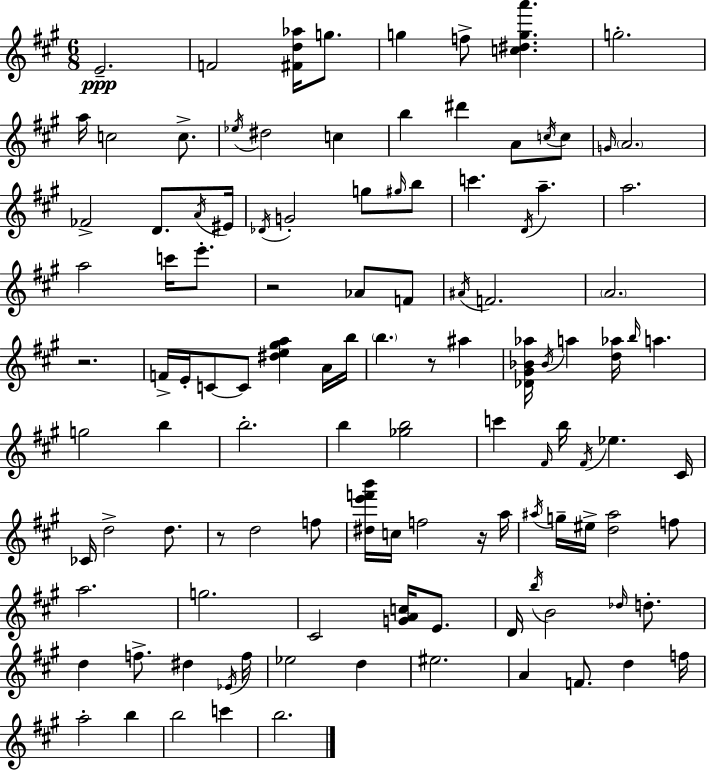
E4/h. F4/h [F#4,D5,Ab5]/s G5/e. G5/q F5/e [C5,D#5,G5,A6]/q. G5/h. A5/s C5/h C5/e. {Eb5/s} D#5/h C5/q B5/q D#6/q A4/e {C5/s} C5/e {G4/s} A4/h. Fb4/h D4/e. {A4/s} E#4/s {Db4/s} G4/h G5/e {G#5/s} B5/e C6/q. {D4/s} A5/q. A5/h. A5/h C6/s E6/e. R/h Ab4/e F4/e {A#4/s} F4/h. A4/h. R/h. F4/s E4/s C4/e C4/e [D#5,E5,G#5,A5]/q A4/s B5/s B5/q. R/e A#5/q [Db4,G#4,Bb4,Ab5]/s {Bb4/s} A5/q [D5,Ab5]/s {B5/s} A5/q. G5/h B5/q B5/h. B5/q [Gb5,B5]/h C6/q {F#4/s} B5/s {F#4/s} Eb5/q. C#4/s Cb4/s D5/h D5/e. R/e D5/h F5/e [D#5,E6,F6,B6]/s C5/s F5/h R/s A5/s {A#5/s} G5/s E#5/s [D5,A#5]/h F5/e A5/h. G5/h. C#4/h [G4,A4,C5]/s E4/e. D4/s {B5/s} B4/h {Db5/s} D5/e. D5/q F5/e. D#5/q {Eb4/s} F5/s Eb5/h D5/q E#5/h. A4/q F4/e. D5/q F5/s A5/h B5/q B5/h C6/q B5/h.